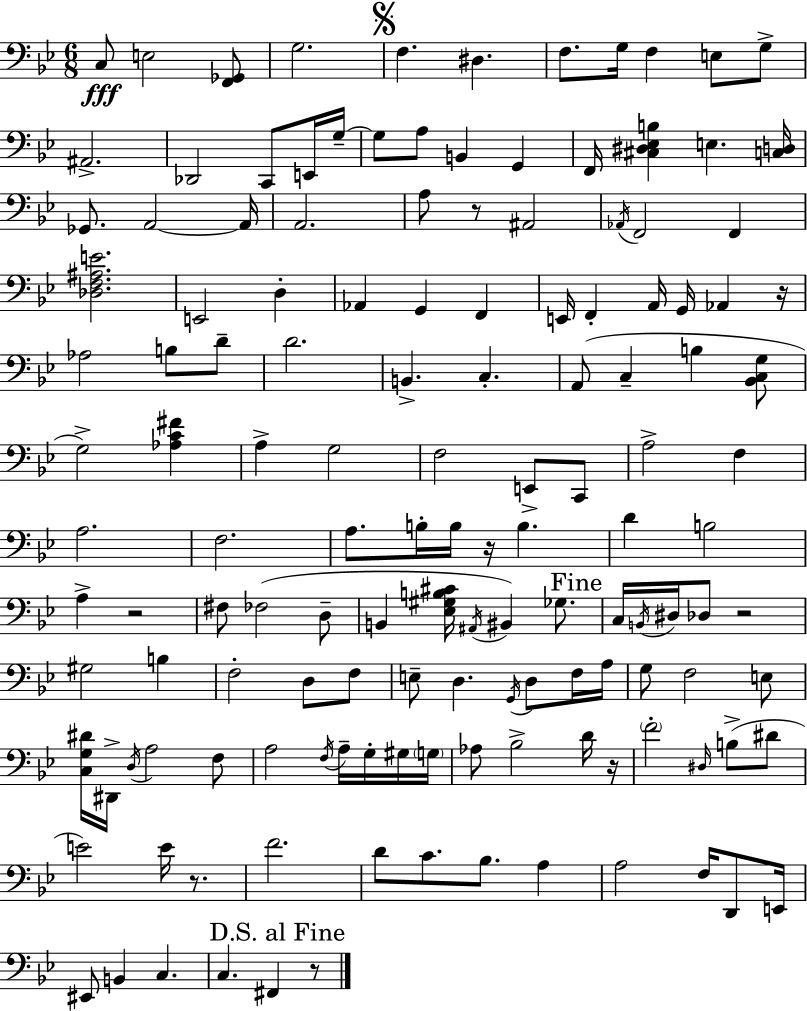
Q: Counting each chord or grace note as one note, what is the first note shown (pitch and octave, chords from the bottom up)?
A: C3